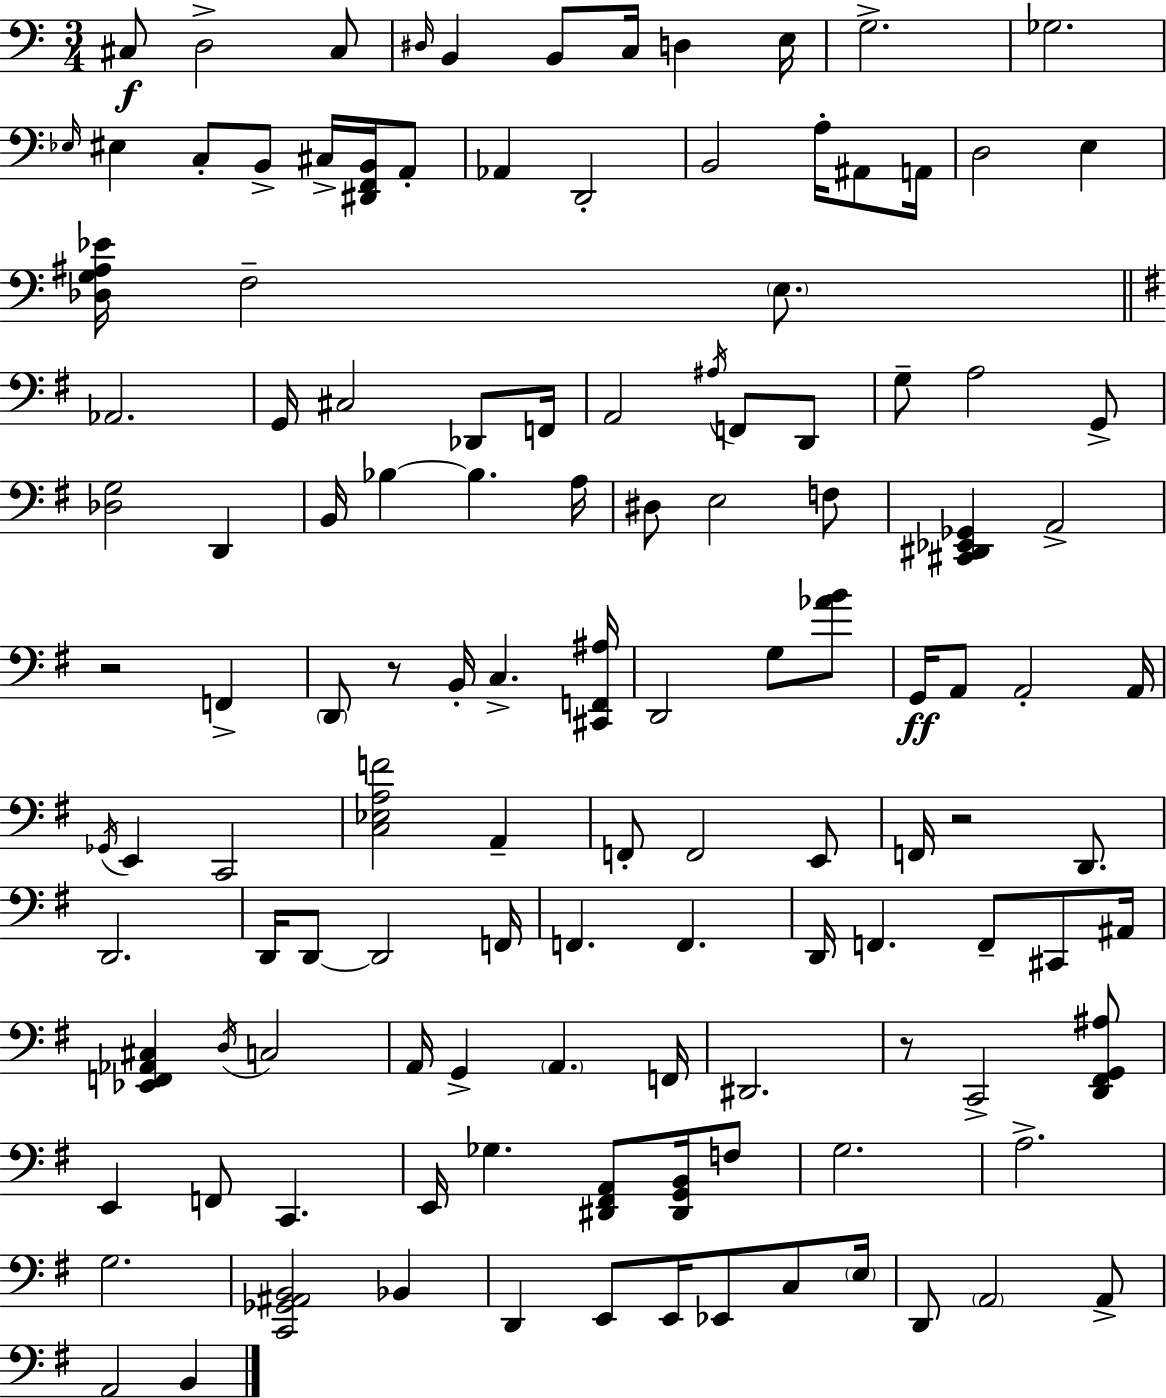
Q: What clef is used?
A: bass